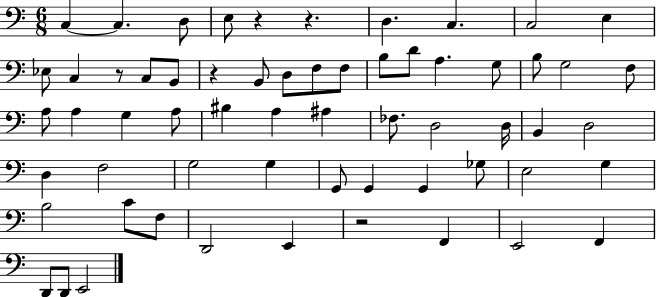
X:1
T:
M:6/8
L:1/8
K:C clef=bass
C,2- C,3 D, | E, z2 z3 | D,3 C,3 | C,4 E,2 |
_E, C,2 z C, B,, | z2 B,, D, F, F, | B, D A,3 G, | B, G,4 F, |
A, A,2 G,2 A, | ^B,2 A,2 ^A,2 | _F,3/2 D,4 D,/2 | B,,2 D,4 |
D,2 F,4 | G,4 G,2 | G,, G,,2 G,,2 _G, | E,4 G,2 |
B,4 C F, | D,,4 E,,2 | z4 F,,2 | E,,4 F,,2 |
D,, D,, E,,4 |]